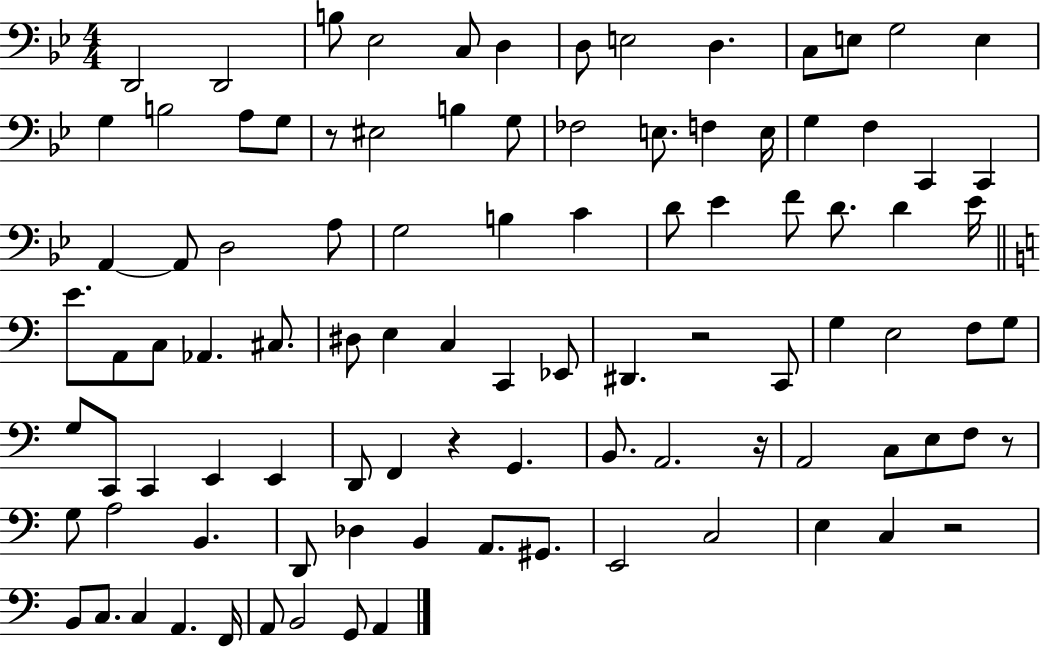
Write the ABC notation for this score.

X:1
T:
M:4/4
L:1/8
K:Bb clef=bass
D,,4 D,,4 | =B, E,4 C, D,2 | D, =E,4 D,3 | C, =E, G,4 =E,2 |
G,2 =B,4 A, G, | z ^E,4 =B,2 G, | _F,4 =E,3/2 =F,2 =E,/2 | G,2 F,2 C,,2 C,,2 |
A,,2- A,, D,4 A, | G,4 =B,2 C2 | D E2 F D3/2 D2 E/2 ||
K:Am clef=bass
E3/2 A,, C, _A,,3 ^C,3/2 | ^D, E,2 C,2 C,,2 _E,, | ^D,,3 z4 C,, | G,2 E,4 F, G, |
G, C,, C,,2 E,,2 E,,2 | D,, F,,2 z2 G,,3 | B,,3/2 A,,6 z/2 | A,,4 C, E, F, z |
G, A,4 B,,3 | D,, _D,2 B,,2 A,,3/2 ^G,,3/2 | E,,4 C,4 | E,2 C,2 z4 |
B,, C,3/2 C,2 A,,3 F,,/2 | A,, B,,4 G,, A,,2 |]